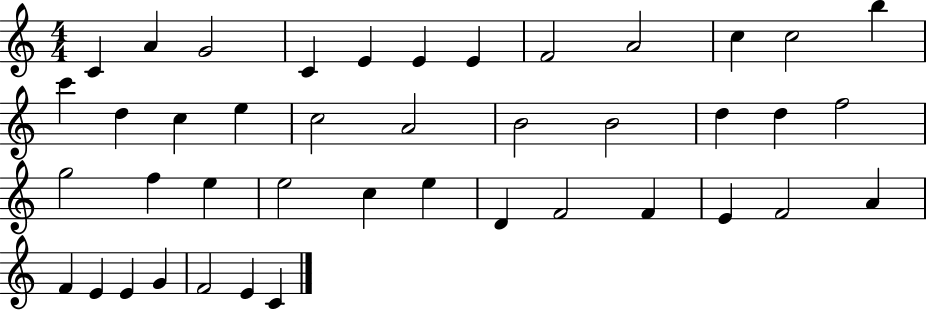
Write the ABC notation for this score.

X:1
T:
M:4/4
L:1/8
K:C
C2 A2 G4 | C2 E2 E2 E2 | F4 A4 | c2 c4 b2 |
c'2 d2 c2 e2 | c4 A4 | B4 B4 | d2 d2 f4 |
g4 f2 e2 | e4 c2 e2 | D2 F4 F2 | E2 F4 A2 |
F2 E2 E2 G2 | F4 E2 C2 |]